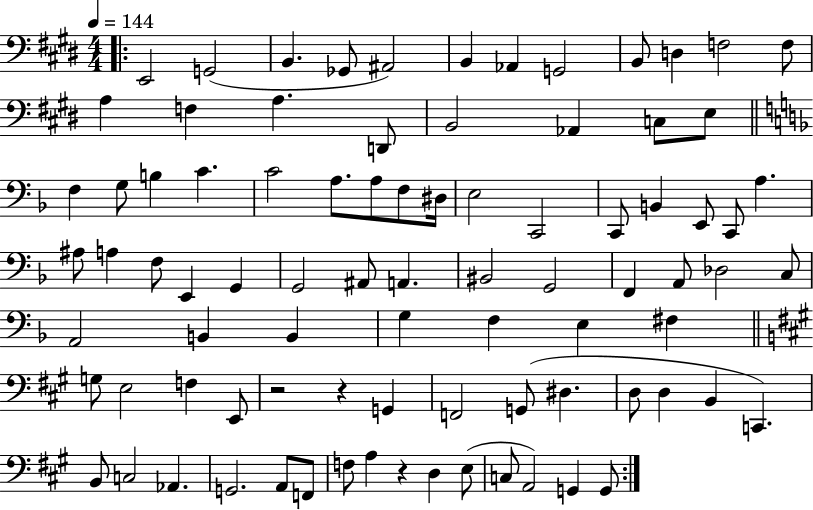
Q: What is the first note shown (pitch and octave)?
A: E2